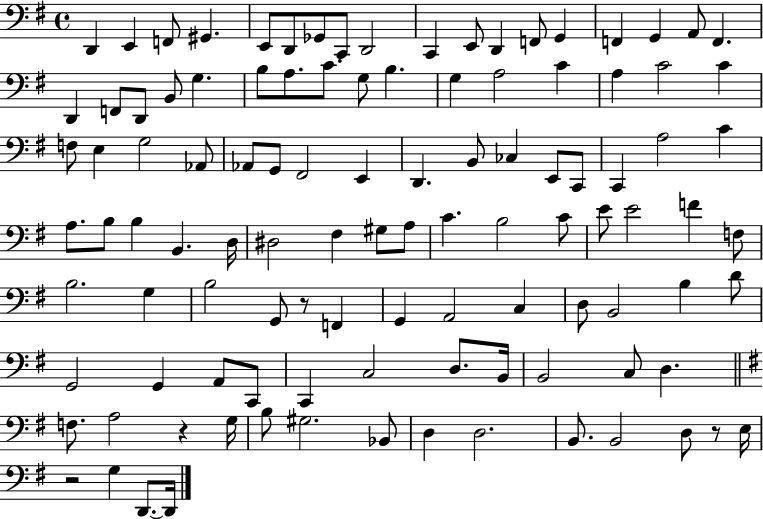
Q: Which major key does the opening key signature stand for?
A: G major